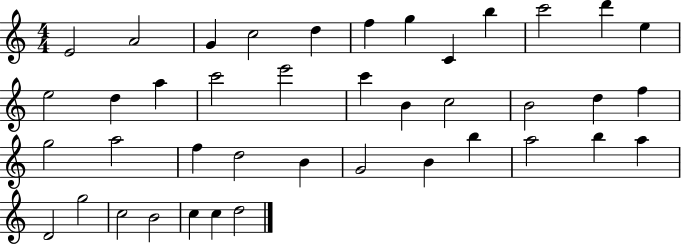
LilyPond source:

{
  \clef treble
  \numericTimeSignature
  \time 4/4
  \key c \major
  e'2 a'2 | g'4 c''2 d''4 | f''4 g''4 c'4 b''4 | c'''2 d'''4 e''4 | \break e''2 d''4 a''4 | c'''2 e'''2 | c'''4 b'4 c''2 | b'2 d''4 f''4 | \break g''2 a''2 | f''4 d''2 b'4 | g'2 b'4 b''4 | a''2 b''4 a''4 | \break d'2 g''2 | c''2 b'2 | c''4 c''4 d''2 | \bar "|."
}